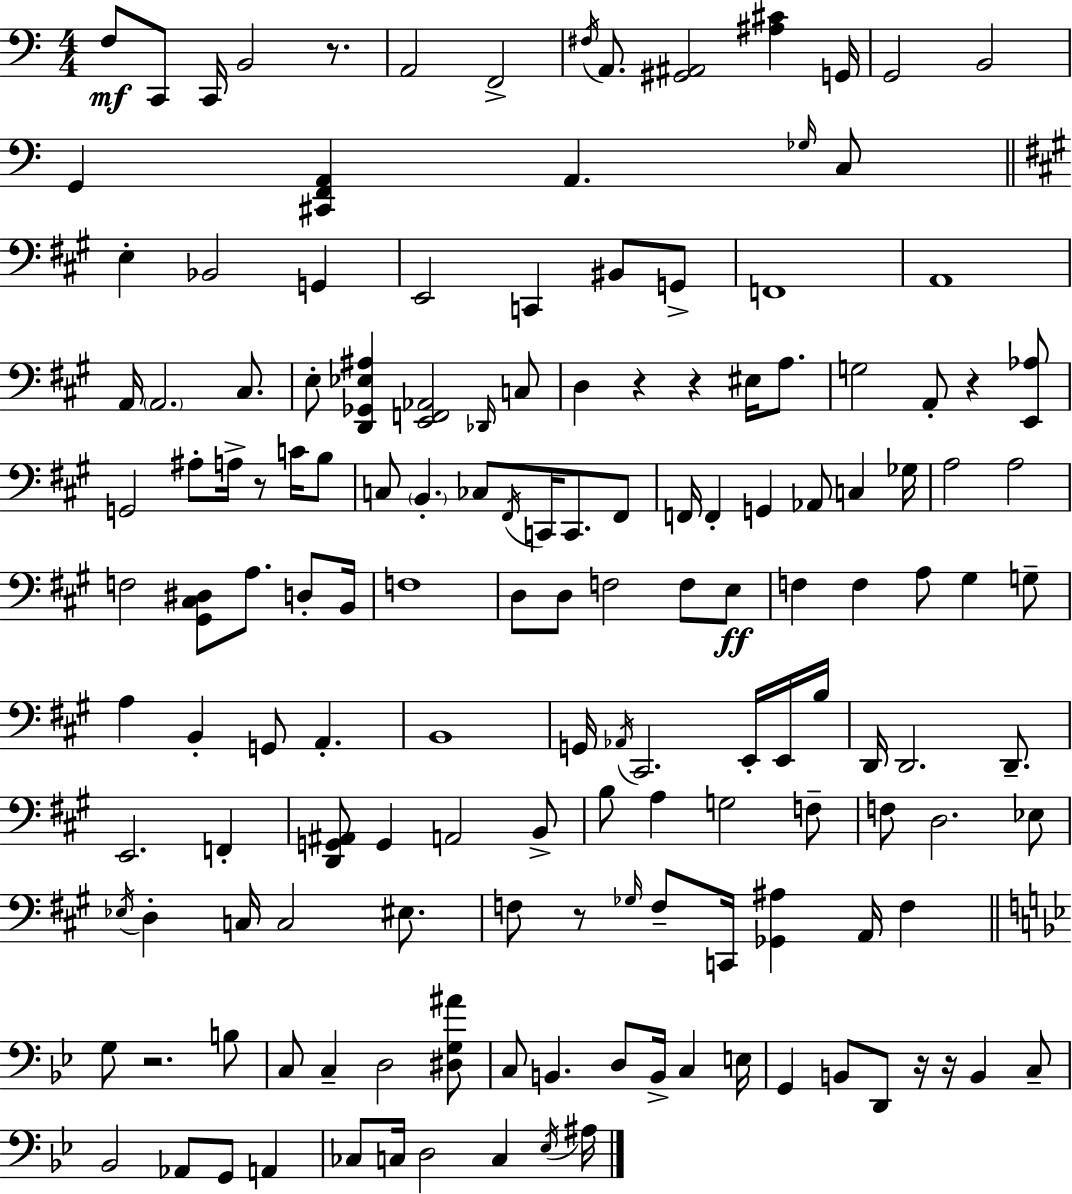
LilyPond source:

{
  \clef bass
  \numericTimeSignature
  \time 4/4
  \key a \minor
  f8\mf c,8 c,16 b,2 r8. | a,2 f,2-> | \acciaccatura { fis16 } a,8. <gis, ais,>2 <ais cis'>4 g,16 | g,2 b,2 | \break g,4 <cis, f, a,>4 a,4. \grace { ges16 } c8 | \bar "||" \break \key a \major e4-. bes,2 g,4 | e,2 c,4 bis,8 g,8-> | f,1 | a,1 | \break a,16 \parenthesize a,2. cis8. | e8-. <d, ges, ees ais>4 <e, f, aes,>2 \grace { des,16 } c8 | d4 r4 r4 eis16 a8. | g2 a,8-. r4 <e, aes>8 | \break g,2 ais8-. a16-> r8 c'16 b8 | c8 \parenthesize b,4.-. ces8 \acciaccatura { fis,16 } c,16 c,8. fis,8 | f,16 f,4-. g,4 aes,8 c4 ges16 | a2 a2 | \break f2 <gis, cis dis>8 a8. d8-. b,16 | f1 | d8 d8 f2 f8 e8\ff | f4 f4 a8 gis4 g8-- | \break a4 b,4-. g,8 a,4.-. | b,1 | g,16 \acciaccatura { aes,16 } cis,2. e,16-. e,16 b16 | d,16 d,2. d,8.-- | \break e,2. f,4-. | <d, g, ais,>8 g,4 a,2 b,8-> | b8 a4 g2 f8-- | f8 d2. ees8 | \break \acciaccatura { ees16 } d4-. c16 c2 eis8. | f8 r8 \grace { ges16 } f8-- c,16 <ges, ais>4 a,16 f4 | \bar "||" \break \key g \minor g8 r2. b8 | c8 c4-- d2 <dis g ais'>8 | c8 b,4. d8 b,16-> c4 e16 | g,4 b,8 d,8 r16 r16 b,4 c8-- | \break bes,2 aes,8 g,8 a,4 | ces8 c16 d2 c4 \acciaccatura { ees16 } ais16 | \bar "|."
}